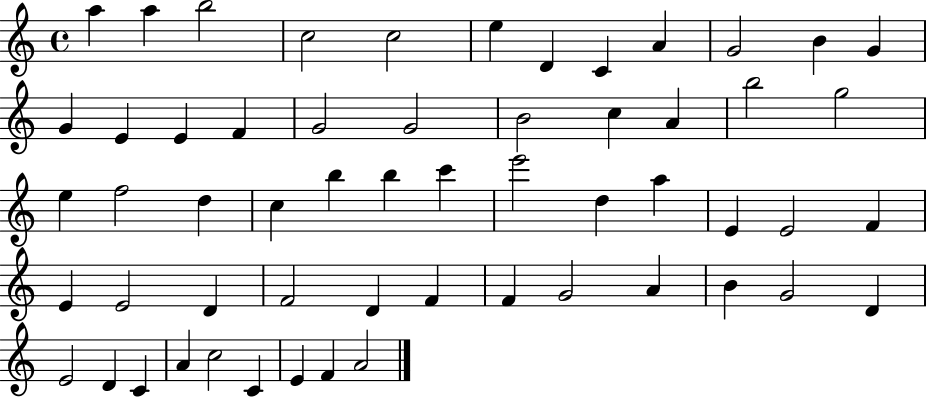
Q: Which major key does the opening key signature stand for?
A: C major